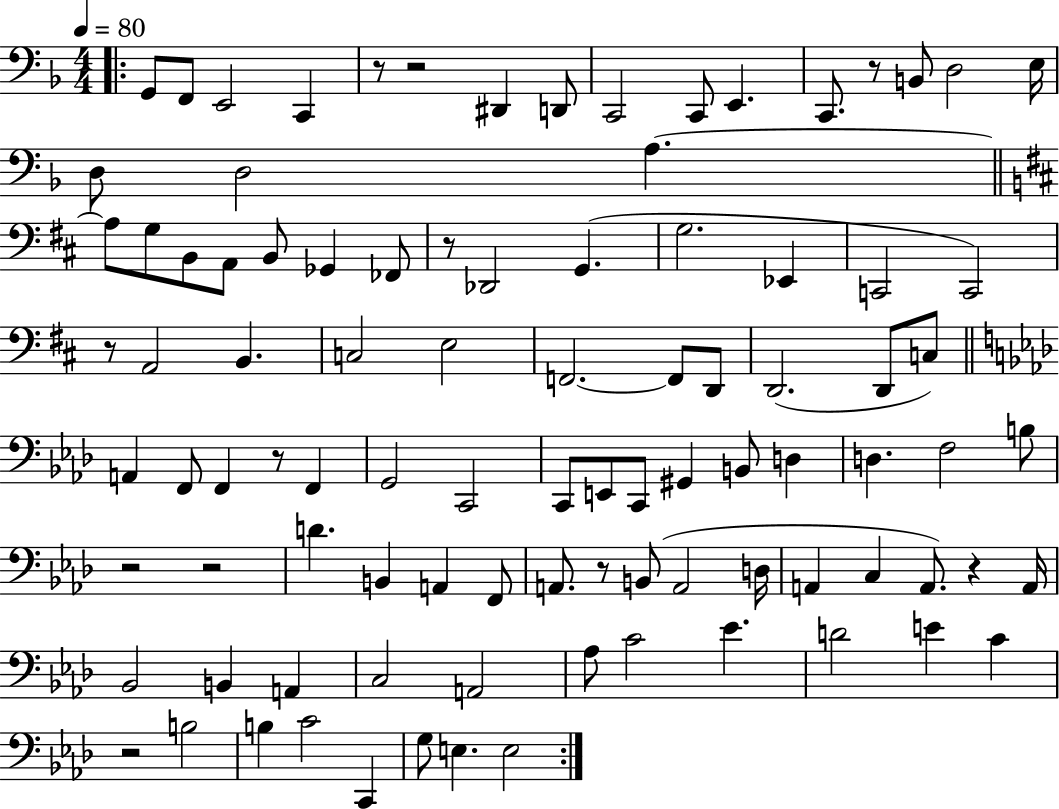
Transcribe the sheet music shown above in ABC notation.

X:1
T:
M:4/4
L:1/8
Q:1/4=80
K:F clef=bass
|: G,, F,, E,,4 C,,2 | z z4 ^D,,2 =D,, | C,,4 C,, E,,3 | C,,3/2 z =B,, D,4 E,/2 |
D, D,4 A,3- ||
K:D clef=bass
A, G, B,, A,, B,, _G,,2 _F,, | z _D,,4 (G,,3 | G,6 _E,,2 | =C,,4 =C,,4) |
z A,,4 B,,3 | =C,4 E,4 | =F,,6- =F,, D,, | (D,,6 D,, =C,) ||
K:Fm clef=bass
=A,,2 F,, F,,2 z F,,2 | G,,4 C,,4 | C,, =E,, C,, ^G,,2 =B,, =D,2 | =D,3 F,4 =B, |
z4 z4 | =D3 =B,,2 =A,,2 F,, | =A,,3/2 z (=B,, =A,,4 =D,/2 | =A,,2 C,2 =A,,3/2) z2 =A,,/2 |
B,,4 =B,,2 =A,,2 | C,4 =A,,4 | A, C4 E3 | =D4 =E2 C2 |
z4 =B,4 | =B,2 C4 C,,2 | G, =E,3 =E,4 :|